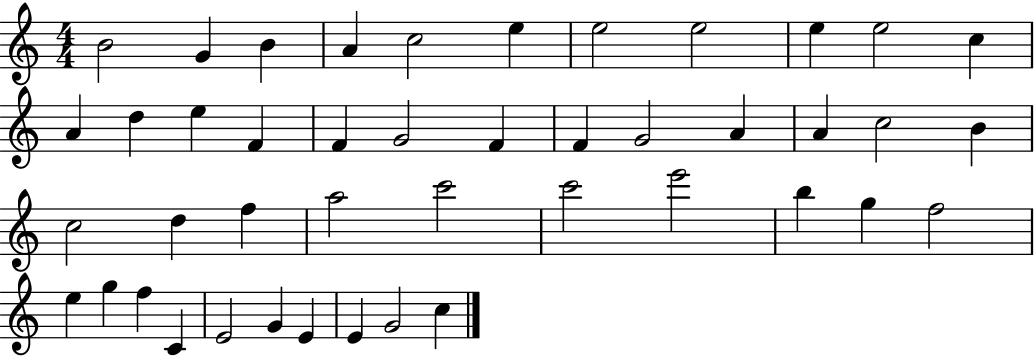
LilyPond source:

{
  \clef treble
  \numericTimeSignature
  \time 4/4
  \key c \major
  b'2 g'4 b'4 | a'4 c''2 e''4 | e''2 e''2 | e''4 e''2 c''4 | \break a'4 d''4 e''4 f'4 | f'4 g'2 f'4 | f'4 g'2 a'4 | a'4 c''2 b'4 | \break c''2 d''4 f''4 | a''2 c'''2 | c'''2 e'''2 | b''4 g''4 f''2 | \break e''4 g''4 f''4 c'4 | e'2 g'4 e'4 | e'4 g'2 c''4 | \bar "|."
}